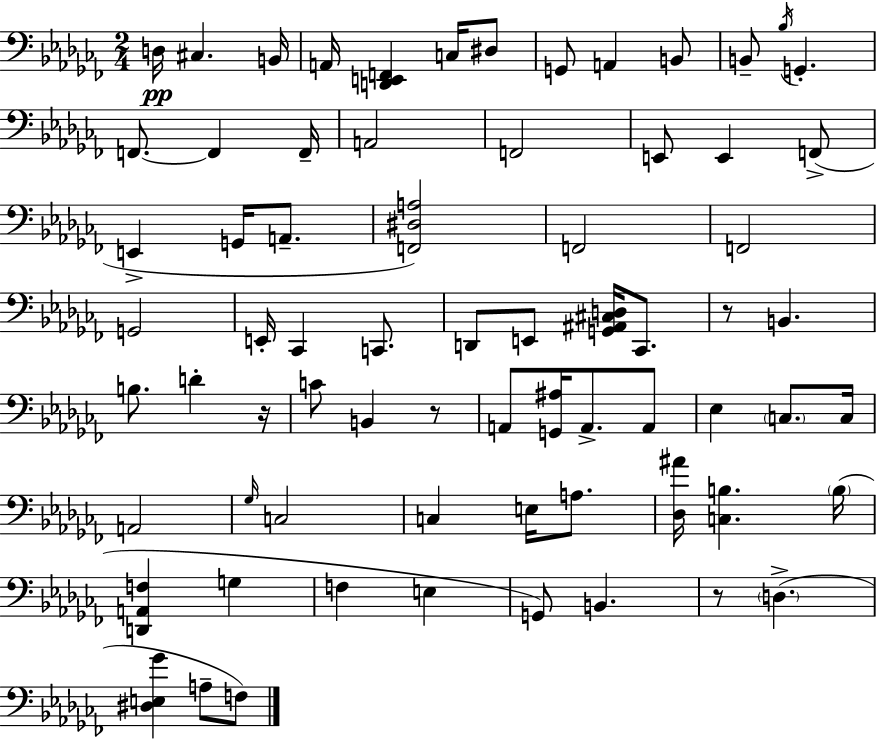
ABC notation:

X:1
T:
M:2/4
L:1/8
K:Abm clef=bass
!pp!=D,/2 ^C,3 =B,,/2 | =A,,/2 [=D,,=E,,=F,,]2 =C,/2 ^D, | =G,, =A,,2 =B,, | !tenuto!=B,, {/_B,/2} .=G,,3 |
=F,,3/2- =F,,2 !tenuto!=F,,/2 | =A,,4 | =F,,4 | =E,, =E,,2 (!accent!=F,, |
!accent!=E,,2 =G,,/2 !tenuto!=A,,3/2 | [=F,,^D,=A,]4) | =F,,4 | =F,,4 |
=G,,4 | .=E,,/2 C,,2 =C,,3/2 | =D,, =E,, [=G,,^A,,^C,=D,]/2 _C,,3/2 | z =B,,3 |
=B,3/2 .=D2 z/2 | =C =B,,2 z | =A,, [=G,,^A,]/2 !accent!=A,,3/2 =A,, | E,2 =C,3/2 =C,/2 |
=A,,4 | {G,/2} =C,4 | =C,2 =E,/2 =A,3/2 | [D,^A]/2 [=C,=B,]3 (=B,/2 |
[=D,,=A,,=F,]2 =G,2 | =F,2 =E,2 | =G,,) =B,,3 | z (!accent!=D,3 |
[^D,=E,G]2 !tenuto!=A, =F,) |]